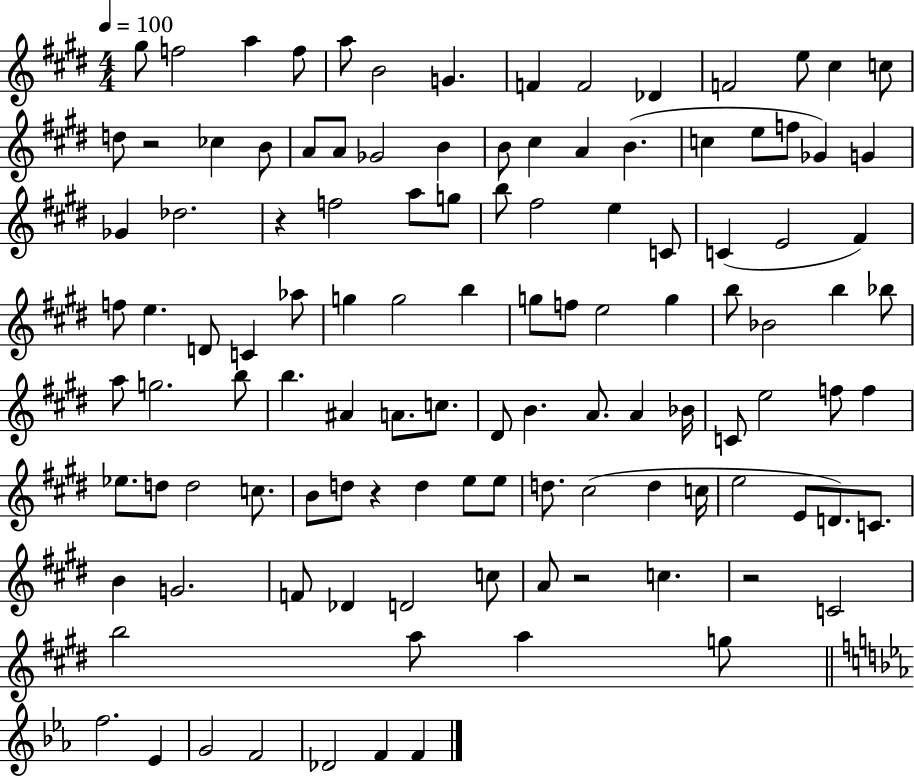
X:1
T:
M:4/4
L:1/8
Q:1/4=100
K:E
g =f4 a2 =f | a B4 =G3 | =F2 =F4 _D2 | =F4 e c2 =c |
=d z4 _c2 B | A A _G4 B2 | B c2 A2 (B3 | =c2 e =f _G2) =G2 |
_G2 _d6 | z2 =f4 a =g | b f4 e2 =C | (=C2 E4 F2) |
=f e3 =D =C2 _a | =g2 =g4 b2 | =g =f e4 =g2 | b _B4 =b2 _b |
a =g6 b | b3 ^A2 =A3/2 =c3/2 | D B3 A3/2 A2 _B/2 | =C e4 =f =f2 |
_e3/2 =d =d4 =c3/2 | B =d z2 =d2 e e | =d3/2 (c4 =d2 =c/2 | e4 E =D3/2) =C3/2 |
B2 =G6 | =F _D2 =D4 =c | A z4 =c3 | z4 =C4 |
b4 a a2 =g ||
K:Eb
f6 E2 | G4 F4 | _D4 F2 F2 |]